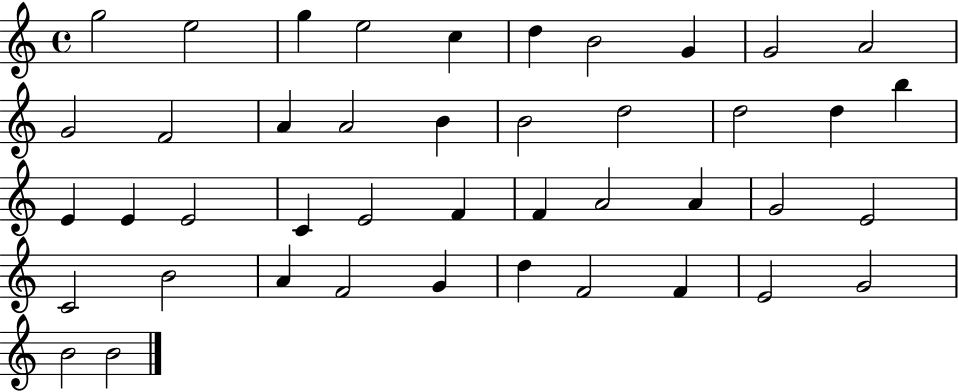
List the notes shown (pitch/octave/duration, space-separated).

G5/h E5/h G5/q E5/h C5/q D5/q B4/h G4/q G4/h A4/h G4/h F4/h A4/q A4/h B4/q B4/h D5/h D5/h D5/q B5/q E4/q E4/q E4/h C4/q E4/h F4/q F4/q A4/h A4/q G4/h E4/h C4/h B4/h A4/q F4/h G4/q D5/q F4/h F4/q E4/h G4/h B4/h B4/h